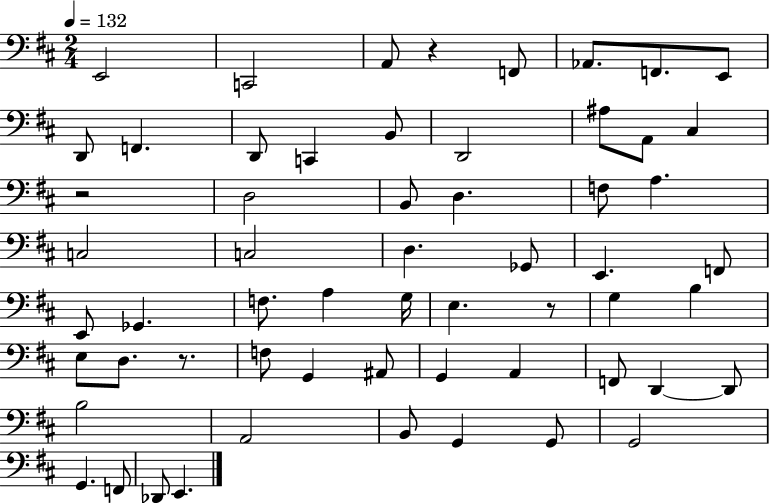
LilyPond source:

{
  \clef bass
  \numericTimeSignature
  \time 2/4
  \key d \major
  \tempo 4 = 132
  e,2 | c,2 | a,8 r4 f,8 | aes,8. f,8. e,8 | \break d,8 f,4. | d,8 c,4 b,8 | d,2 | ais8 a,8 cis4 | \break r2 | d2 | b,8 d4. | f8 a4. | \break c2 | c2 | d4. ges,8 | e,4. f,8 | \break e,8 ges,4. | f8. a4 g16 | e4. r8 | g4 b4 | \break e8 d8. r8. | f8 g,4 ais,8 | g,4 a,4 | f,8 d,4~ d,8 | \break b2 | a,2 | b,8 g,4 g,8 | g,2 | \break g,4. f,8 | des,8 e,4. | \bar "|."
}